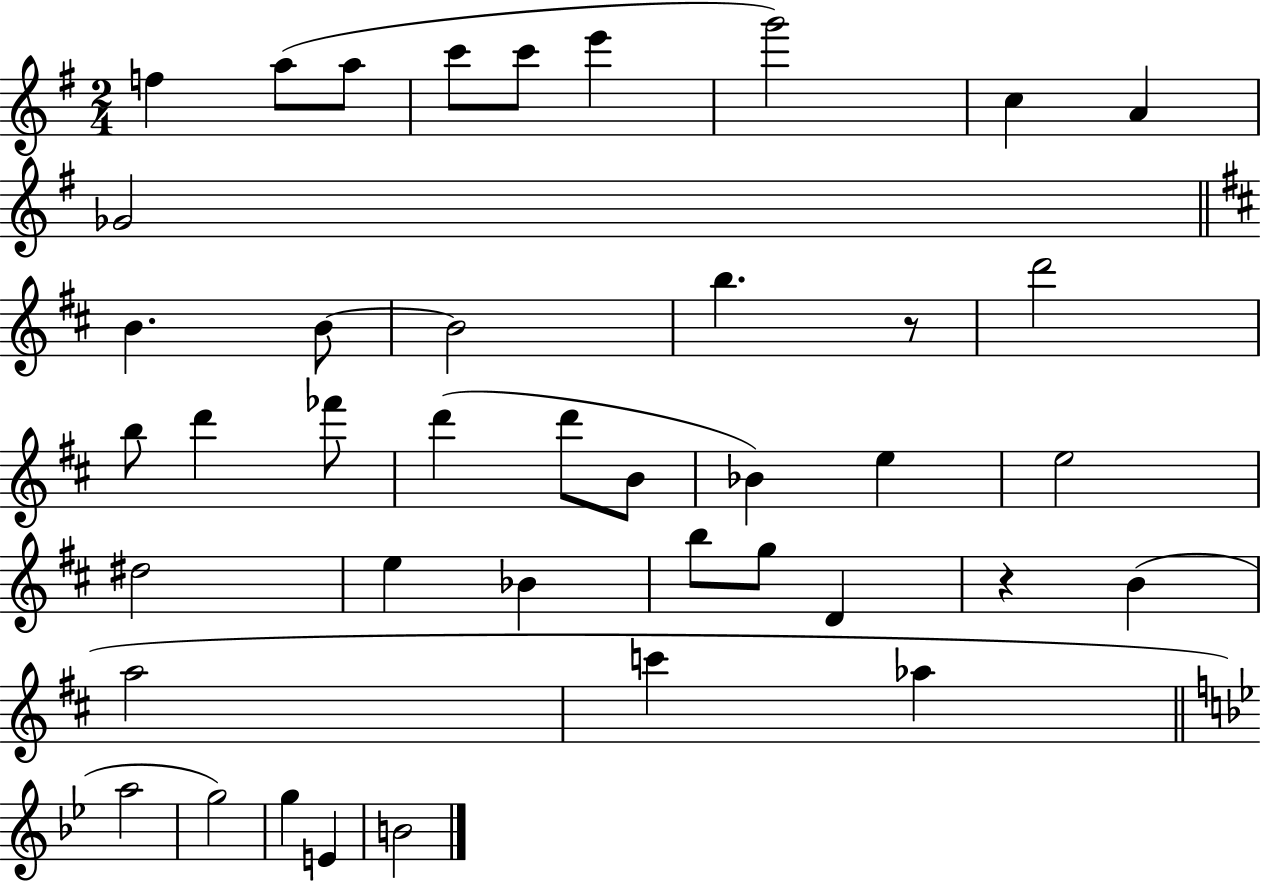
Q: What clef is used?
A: treble